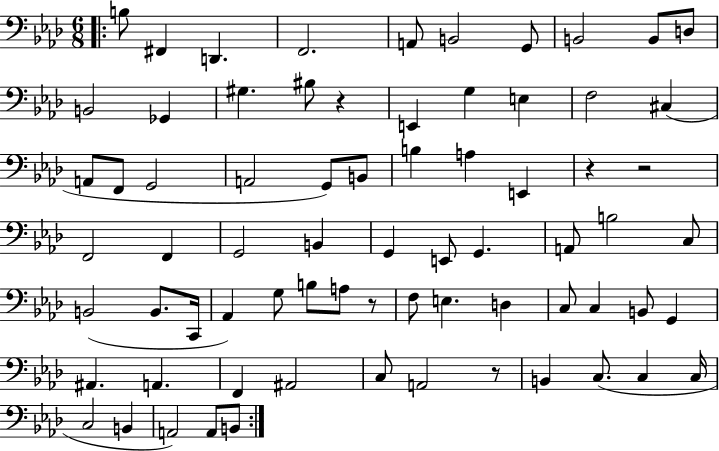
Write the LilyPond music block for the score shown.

{
  \clef bass
  \numericTimeSignature
  \time 6/8
  \key aes \major
  \repeat volta 2 { \bar ".|:" b8 fis,4 d,4. | f,2. | a,8 b,2 g,8 | b,2 b,8 d8 | \break b,2 ges,4 | gis4. bis8 r4 | e,4 g4 e4 | f2 cis4( | \break a,8 f,8 g,2 | a,2 g,8) b,8 | b4 a4 e,4 | r4 r2 | \break f,2 f,4 | g,2 b,4 | g,4 e,8 g,4. | a,8 b2 c8 | \break b,2( b,8. c,16 | aes,4) g8 b8 a8 r8 | f8 e4. d4 | c8 c4 b,8 g,4 | \break ais,4. a,4. | f,4 ais,2 | c8 a,2 r8 | b,4 c8.( c4 c16 | \break c2 b,4 | a,2) a,8 b,8 | }
}